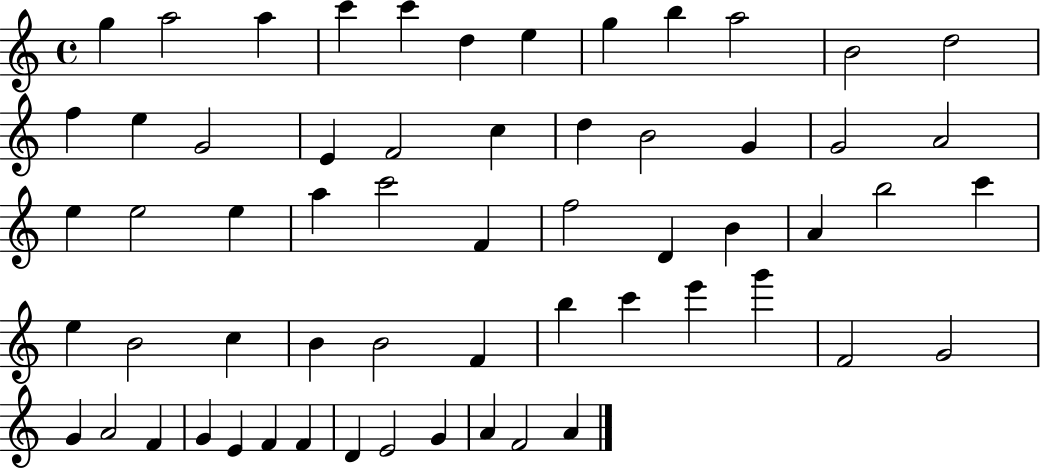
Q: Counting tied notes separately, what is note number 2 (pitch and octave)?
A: A5